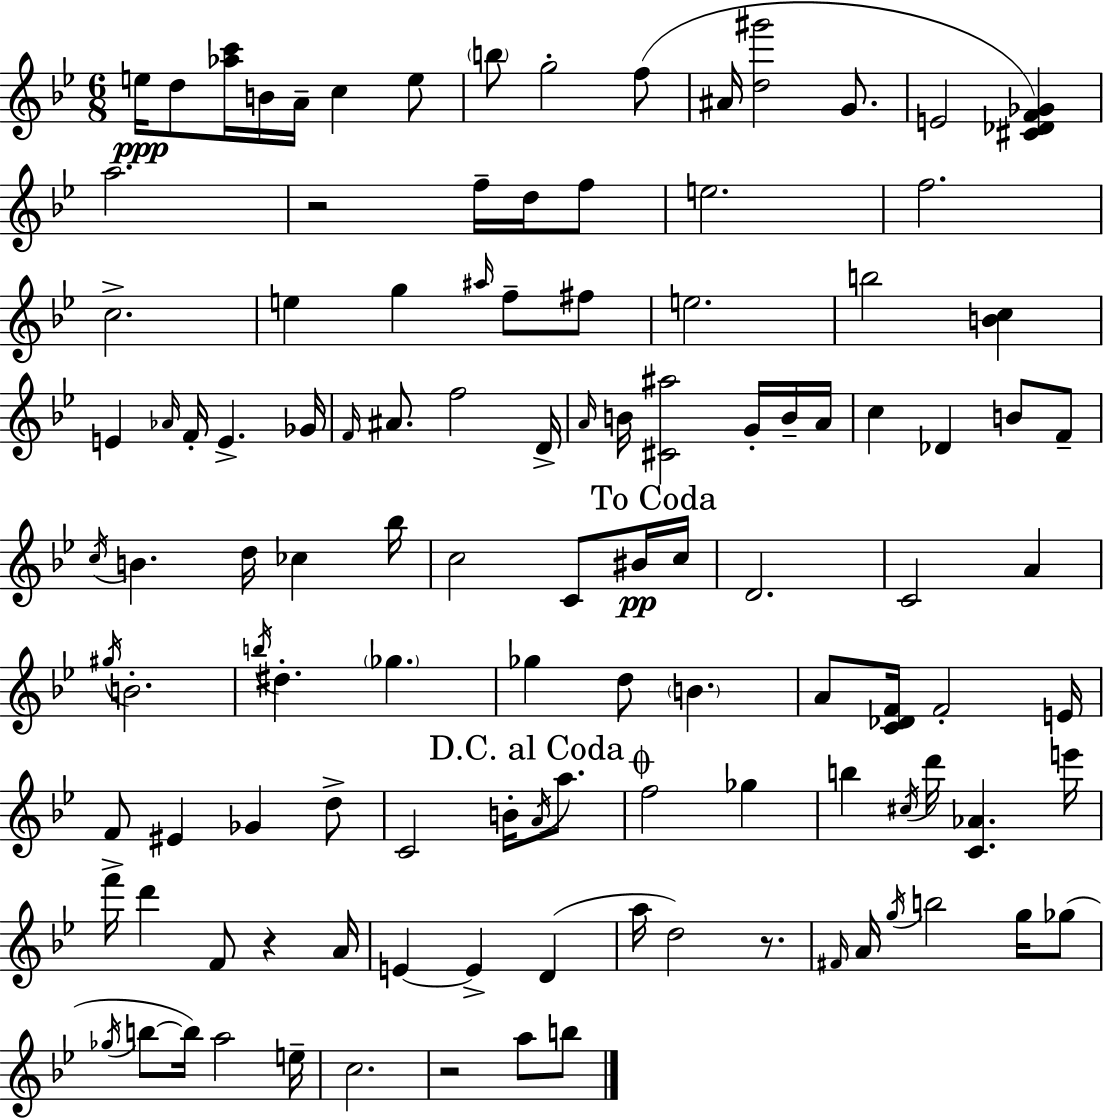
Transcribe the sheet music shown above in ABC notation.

X:1
T:
M:6/8
L:1/8
K:Gm
!ppp!=e/2 d [_ac']/2 =B/2 !tenuto!=A/2 c2 =e | =b .g4 (f | ^A/2 [d^g']4 =G3/2 | =E4 [^C_DF_G]2) |
a6 | z4 !tenuto!f/2 d/2 f | =e6 | f6 |
!accent!c6 | =e2 g2 {^a/2} !tenuto!f ^f | =e6 | =b4 [=Bc]2 |
=E2 {_A/2} .F/2 !accent!=E3 _G/2 | {F/2} ^A3/2 f4 !accent!D/2 | {A/2} =B/2 [^C^a]4 .G/2 !tenuto!=B/2 =A/2 | c2 _D2 =B !tenuto!F |
{/c/2} =B3 d/2 _c2 _b/2 | c4 C !pp!^B/2 c/2 "^To Coda"| D6 | C4 A2 |
{/^g/2} .=B6 | {/=b/2} .^d3 _g3 | _g2 d =B3 | A [C_DF]/2 .F4 =E/2 |
F ^E2 _G2 !accent!d | C4 .=B/2 {/A/2} a3/2 "^D.C. al Coda"| !coda!f4 _g2 | =b2 {/^c/2} d'/2 [=C_A]3 =e'/2 |
!accent!f'/2 d'2 F z2 A/2 | =E2- !accent!=E2 (D2 | a/2 d4) z3/2 | {^F/2} A/2 {/g/2} =b4 g/2 (_g |
{/_g/2} =b- =b/2) a4 !tenuto!=e/2 | c6 | z4 a =b |]